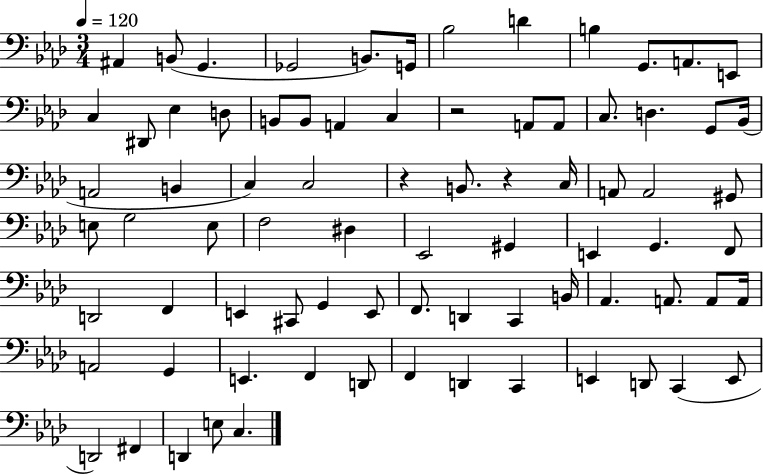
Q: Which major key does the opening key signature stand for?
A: Ab major